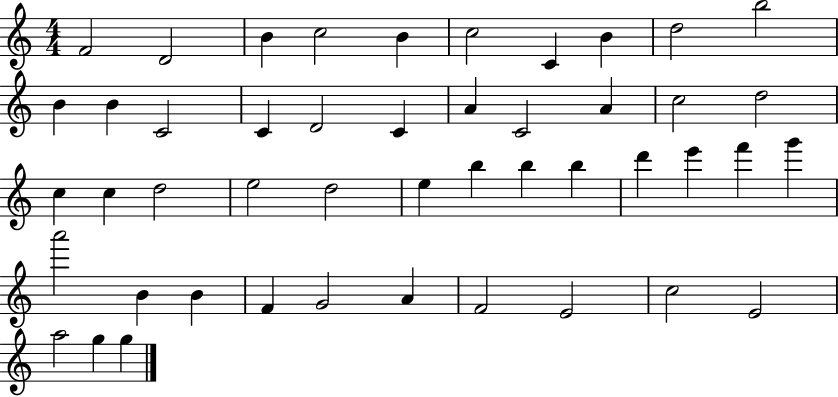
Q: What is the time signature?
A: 4/4